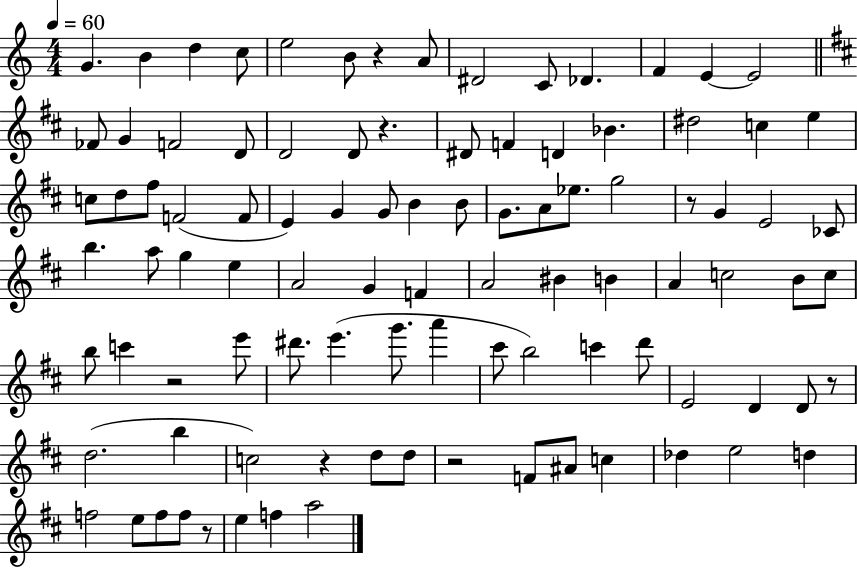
{
  \clef treble
  \numericTimeSignature
  \time 4/4
  \key c \major
  \tempo 4 = 60
  g'4. b'4 d''4 c''8 | e''2 b'8 r4 a'8 | dis'2 c'8 des'4. | f'4 e'4~ e'2 | \break \bar "||" \break \key d \major fes'8 g'4 f'2 d'8 | d'2 d'8 r4. | dis'8 f'4 d'4 bes'4. | dis''2 c''4 e''4 | \break c''8 d''8 fis''8 f'2( f'8 | e'4) g'4 g'8 b'4 b'8 | g'8. a'8 ees''8. g''2 | r8 g'4 e'2 ces'8 | \break b''4. a''8 g''4 e''4 | a'2 g'4 f'4 | a'2 bis'4 b'4 | a'4 c''2 b'8 c''8 | \break b''8 c'''4 r2 e'''8 | dis'''8. e'''4.( g'''8. a'''4 | cis'''8 b''2) c'''4 d'''8 | e'2 d'4 d'8 r8 | \break d''2.( b''4 | c''2) r4 d''8 d''8 | r2 f'8 ais'8 c''4 | des''4 e''2 d''4 | \break f''2 e''8 f''8 f''8 r8 | e''4 f''4 a''2 | \bar "|."
}